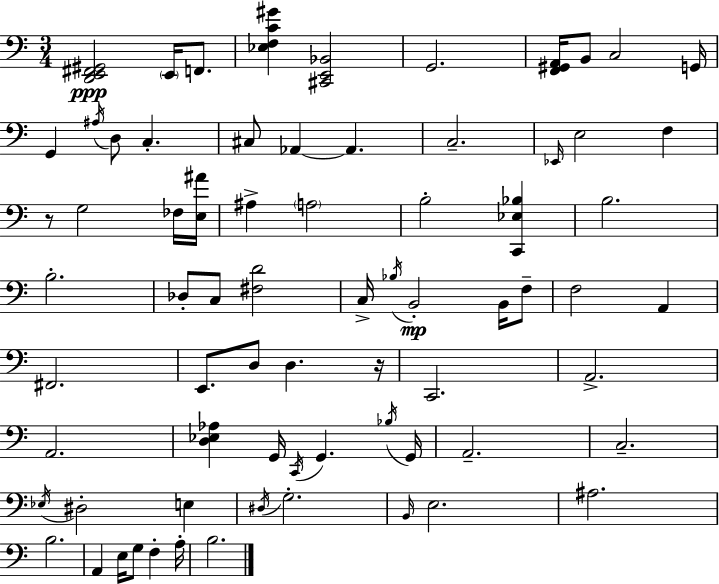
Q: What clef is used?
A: bass